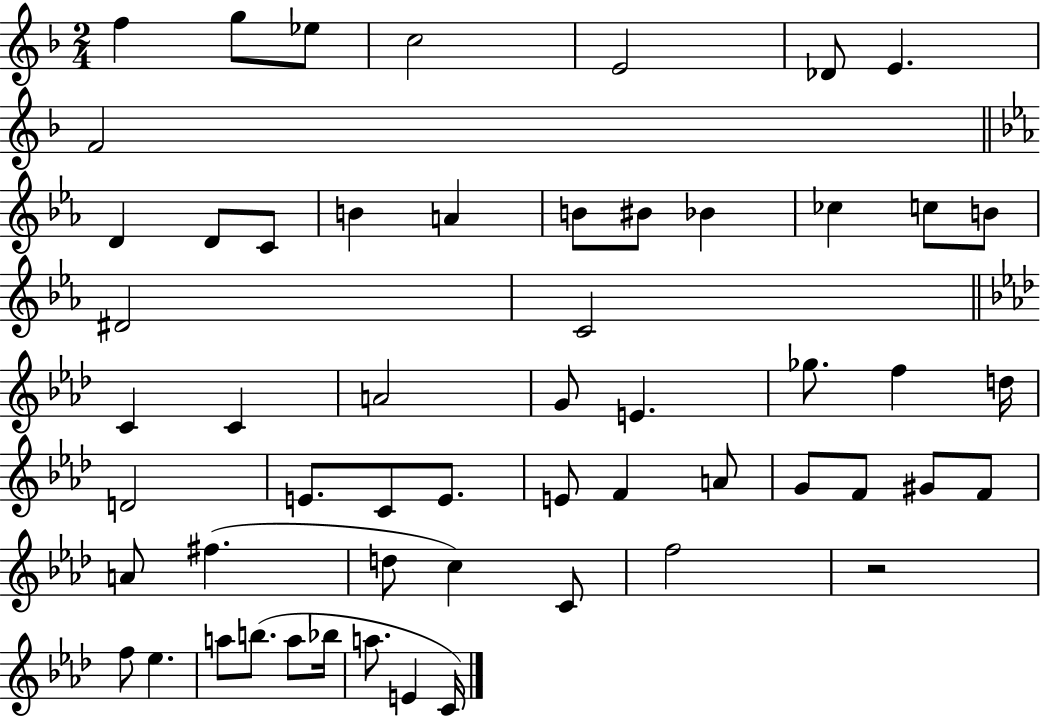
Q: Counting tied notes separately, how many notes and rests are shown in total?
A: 56